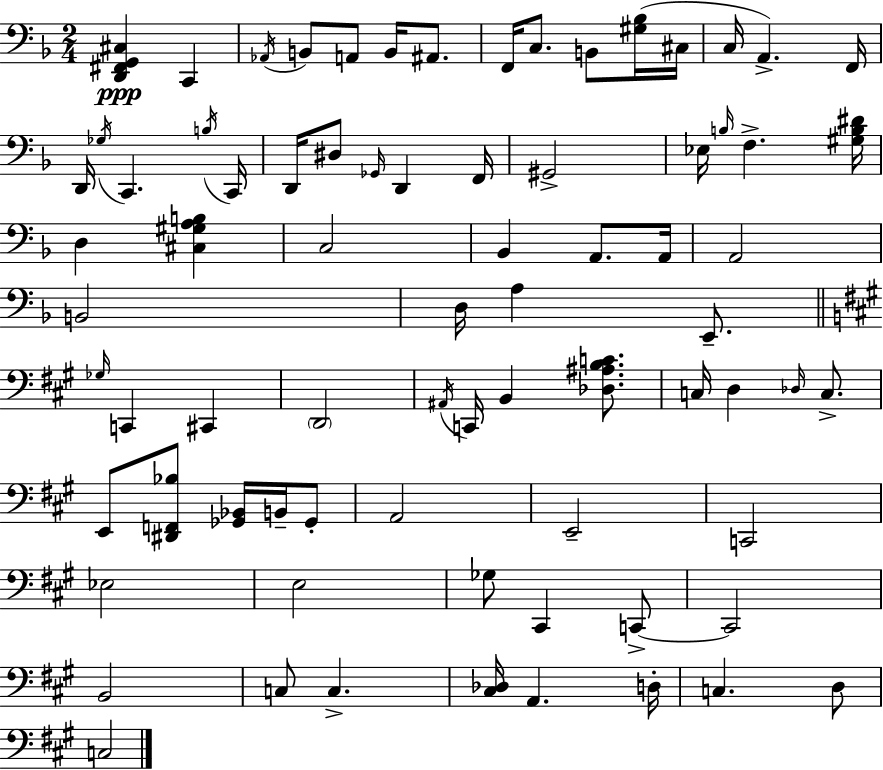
{
  \clef bass
  \numericTimeSignature
  \time 2/4
  \key d \minor
  <d, fis, g, cis>4\ppp c,4 | \acciaccatura { aes,16 } b,8 a,8 b,16 ais,8. | f,16 c8. b,8 <gis bes>16( cis16 | c16 a,4.->) f,16 | \break d,16 \acciaccatura { ges16 } c,4. \acciaccatura { b16 } c,16 | d,16 dis8 \grace { ges,16 } d,4 f,16 | gis,2-> | ees16 \grace { b16 } f4.-> <gis b dis'>16 | \break d4 <cis gis a b>4 | c2 | bes,4 a,8. a,16 | a,2 | \break b,2 | d16 a4 e,8.-- | \bar "||" \break \key a \major \grace { ges16 } c,4 cis,4 | \parenthesize d,2 | \acciaccatura { ais,16 } c,16 b,4 <des ais b c'>8. | c16 d4 \grace { des16 } c8.-> | \break e,8 <dis, f, bes>8 <ges, bes,>16 b,16-- ges,8-. | a,2 | e,2-- | c,2 | \break ees2 | e2 | ges8 cis,4 c,8->~ | c,2 | \break b,2 | c8 c4.-> | <cis des>16 a,4. d16-. | c4. d8 | \break c2 | \bar "|."
}